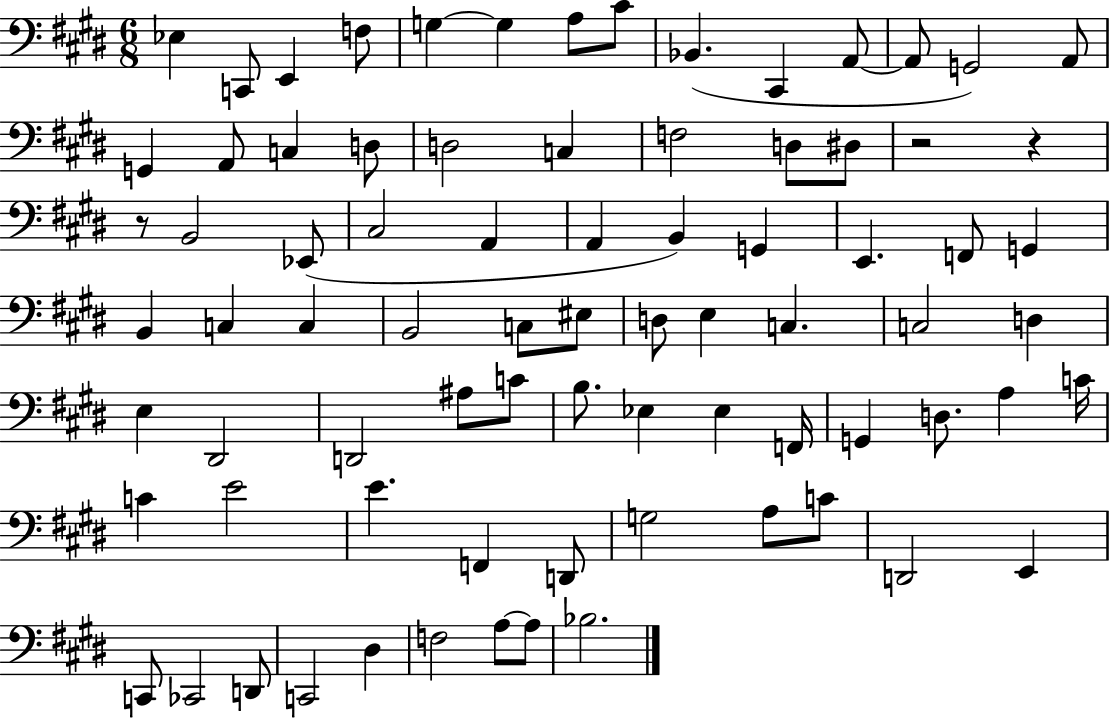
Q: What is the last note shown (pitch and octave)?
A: Bb3